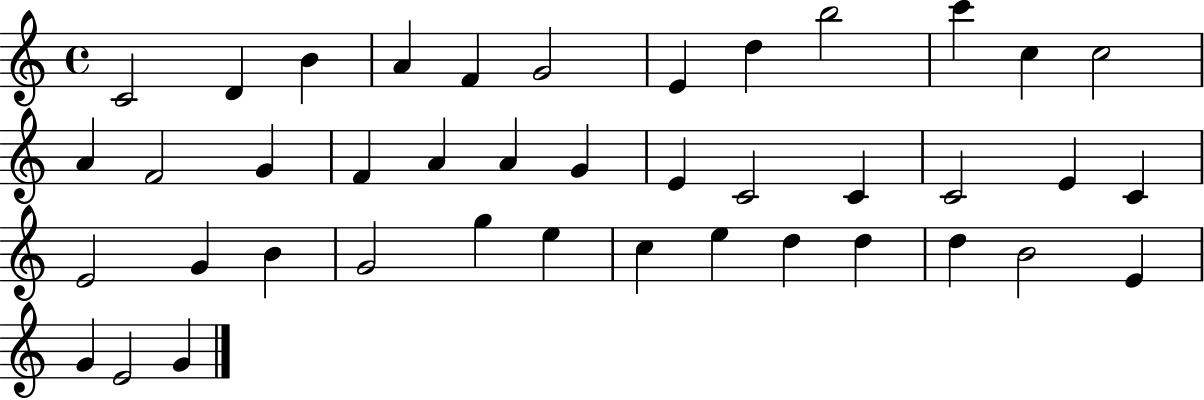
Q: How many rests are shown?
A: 0